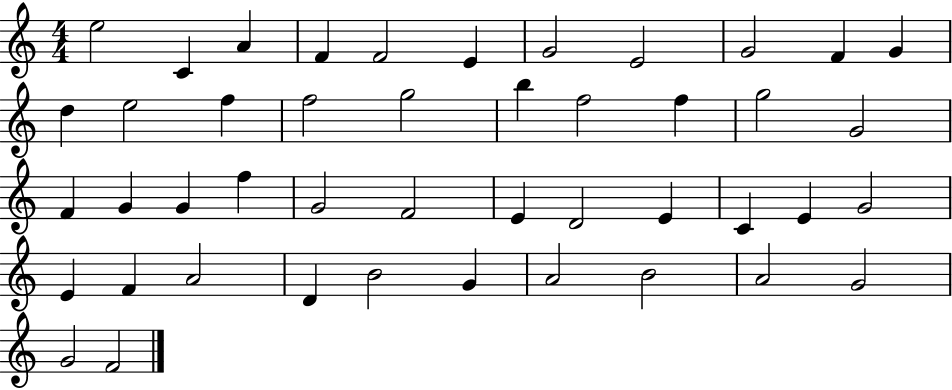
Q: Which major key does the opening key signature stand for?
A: C major